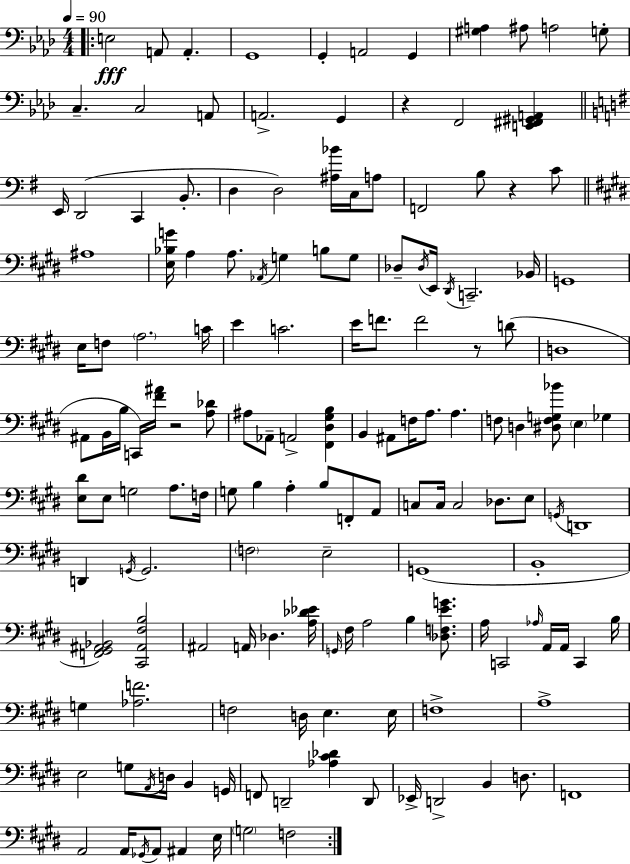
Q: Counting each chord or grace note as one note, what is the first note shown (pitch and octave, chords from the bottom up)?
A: E3